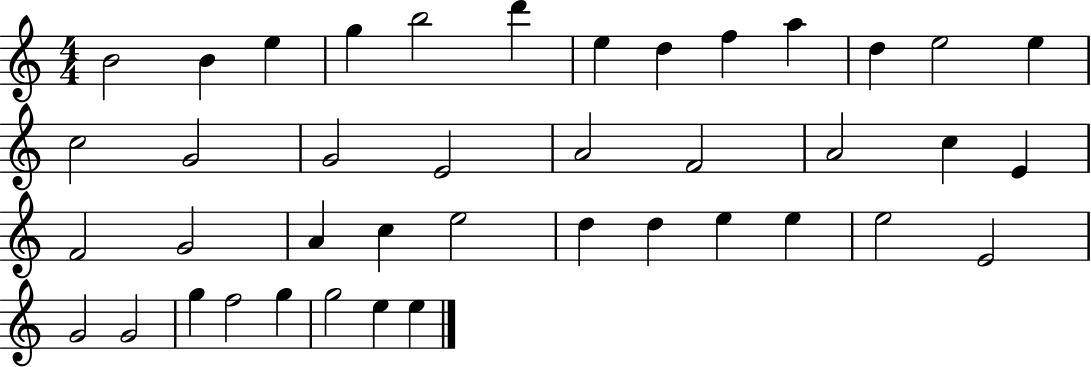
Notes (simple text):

B4/h B4/q E5/q G5/q B5/h D6/q E5/q D5/q F5/q A5/q D5/q E5/h E5/q C5/h G4/h G4/h E4/h A4/h F4/h A4/h C5/q E4/q F4/h G4/h A4/q C5/q E5/h D5/q D5/q E5/q E5/q E5/h E4/h G4/h G4/h G5/q F5/h G5/q G5/h E5/q E5/q